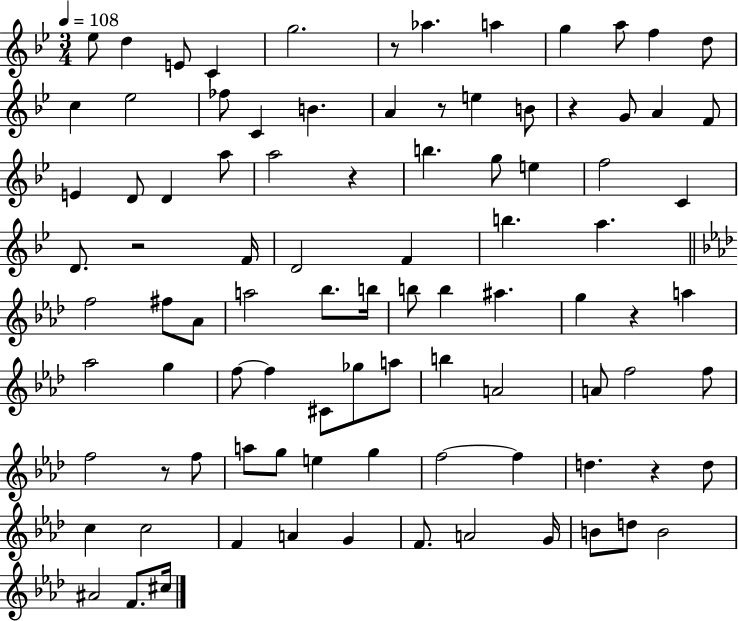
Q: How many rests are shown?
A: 8